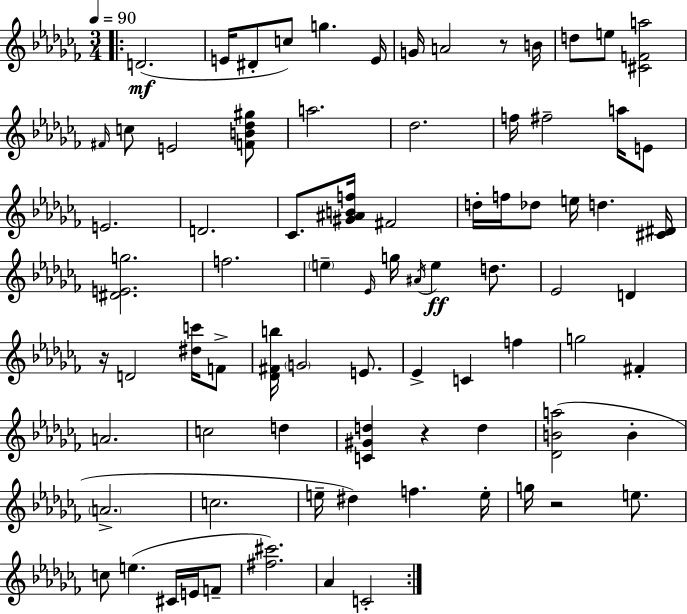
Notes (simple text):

D4/h. E4/s D#4/e C5/e G5/q. E4/s G4/s A4/h R/e B4/s D5/e E5/e [C#4,F4,A5]/h {F#4/s} C5/e E4/h [F4,B4,Db5,G#5]/e A5/h. Db5/h. F5/s F#5/h A5/s E4/e E4/h. D4/h. Cb4/e. [G#4,A#4,B4,F5]/s F#4/h D5/s F5/s Db5/e E5/s D5/q. [C#4,D#4]/s [D#4,E4,G5]/h. F5/h. E5/q {Eb4/s} G5/s {A#4/s} E5/q D5/e. Eb4/h D4/q R/s D4/h [D#5,C6]/s F4/e [Db4,F#4,B5]/s G4/h E4/e. Eb4/q C4/q F5/q G5/h F#4/q A4/h. C5/h D5/q [C4,G#4,D5]/q R/q D5/q [Db4,B4,A5]/h B4/q A4/h. C5/h. E5/s D#5/q F5/q. E5/s G5/s R/h E5/e. C5/e E5/q. C#4/s E4/s F4/e [F#5,C#6]/h. Ab4/q C4/h